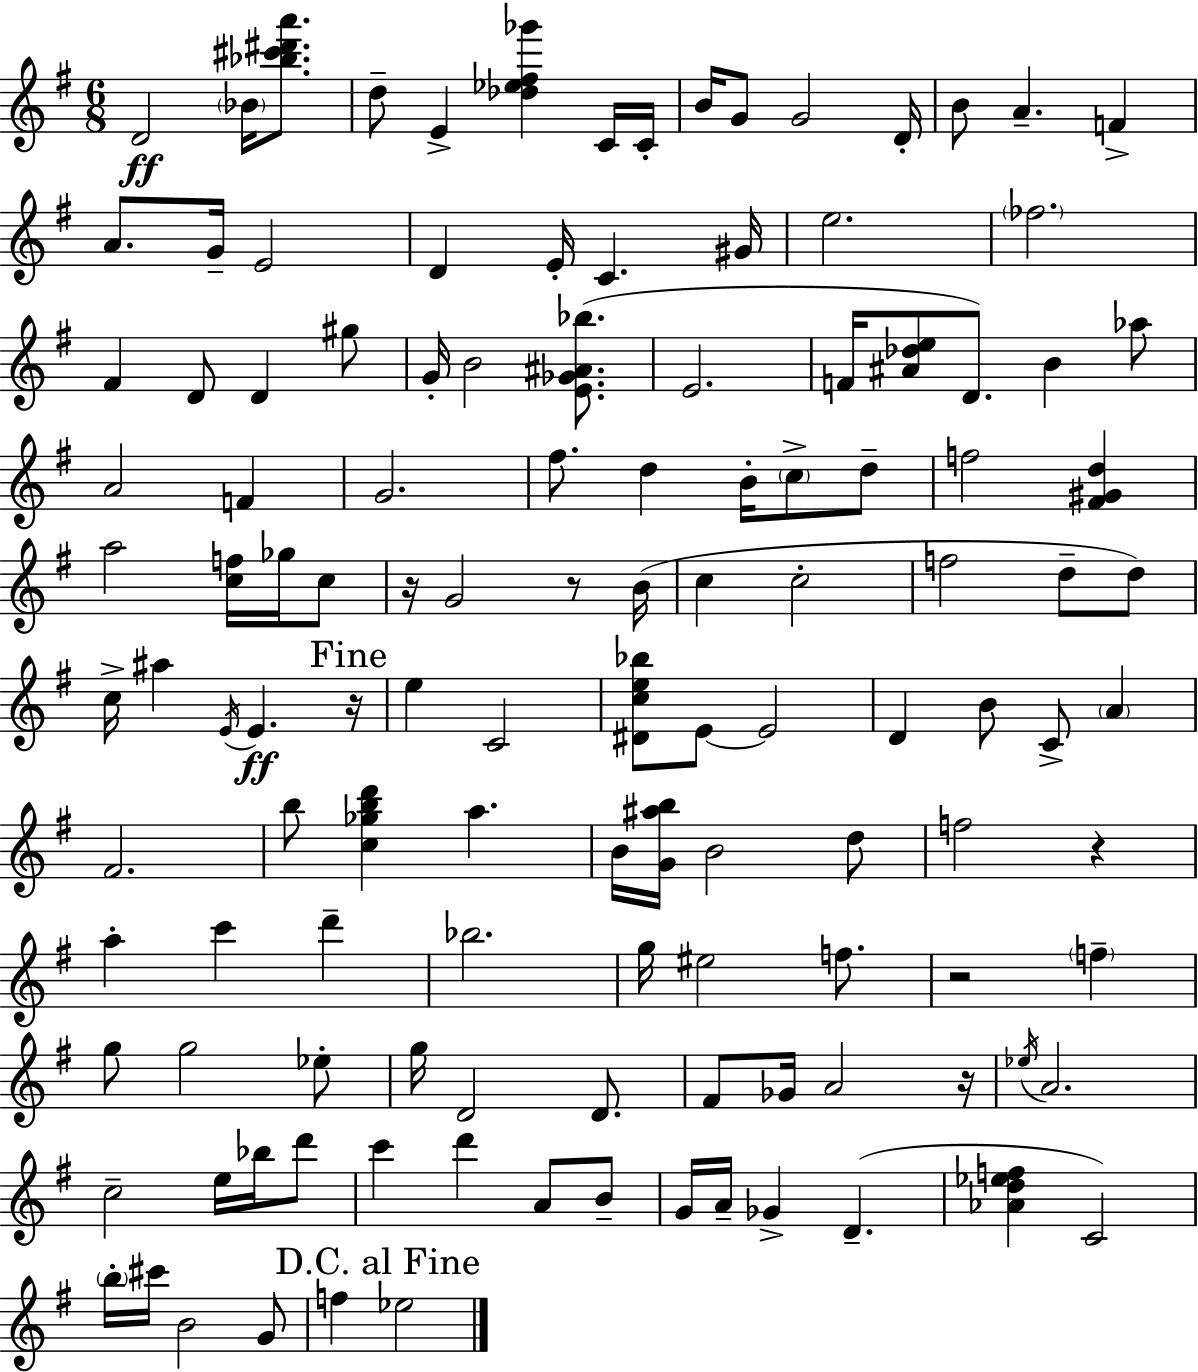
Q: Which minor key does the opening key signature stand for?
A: E minor